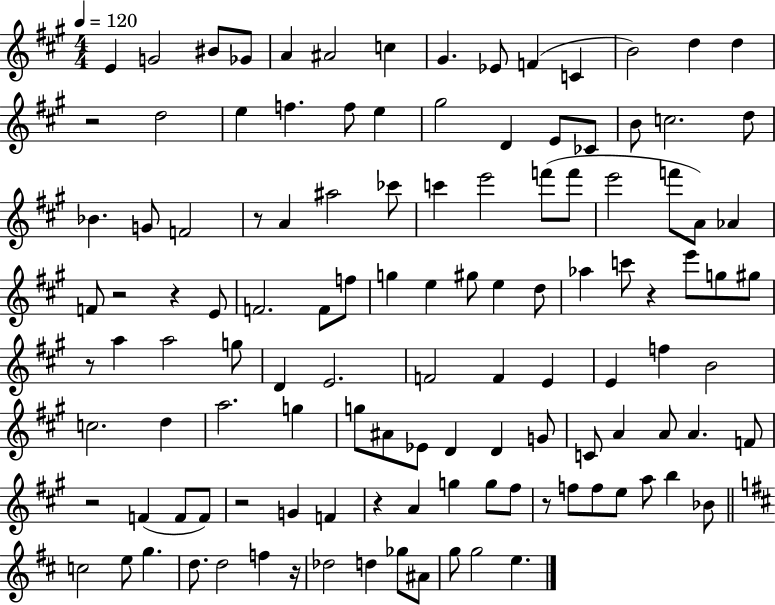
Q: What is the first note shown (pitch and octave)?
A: E4